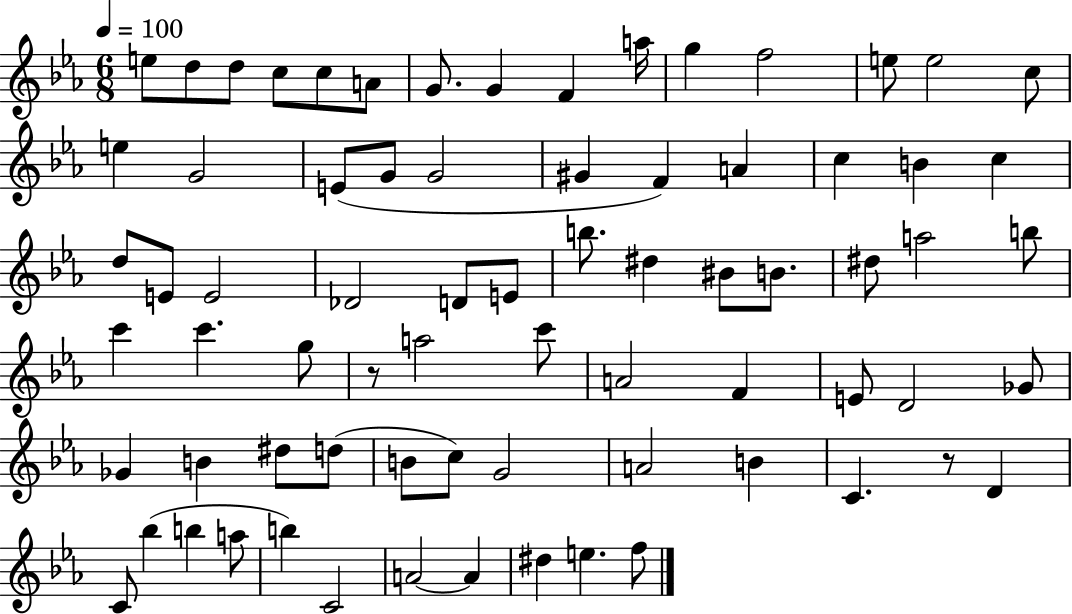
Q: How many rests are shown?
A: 2